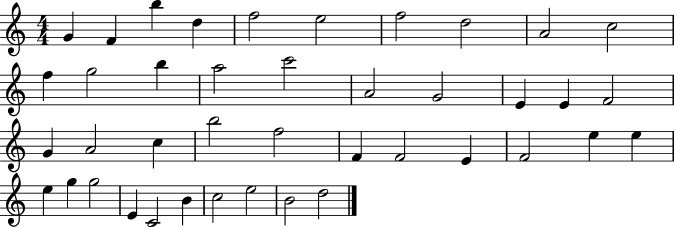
{
  \clef treble
  \numericTimeSignature
  \time 4/4
  \key c \major
  g'4 f'4 b''4 d''4 | f''2 e''2 | f''2 d''2 | a'2 c''2 | \break f''4 g''2 b''4 | a''2 c'''2 | a'2 g'2 | e'4 e'4 f'2 | \break g'4 a'2 c''4 | b''2 f''2 | f'4 f'2 e'4 | f'2 e''4 e''4 | \break e''4 g''4 g''2 | e'4 c'2 b'4 | c''2 e''2 | b'2 d''2 | \break \bar "|."
}